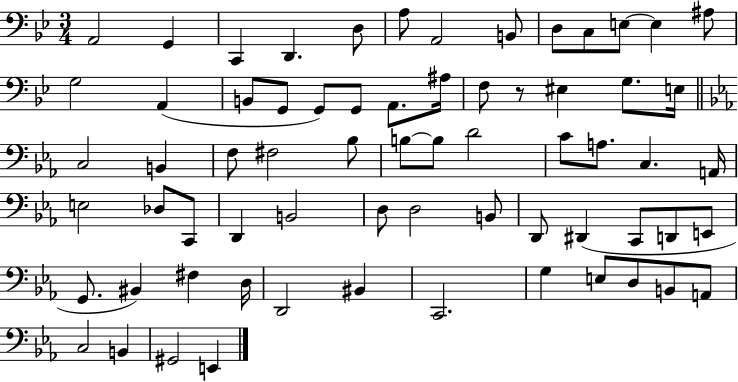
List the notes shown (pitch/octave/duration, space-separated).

A2/h G2/q C2/q D2/q. D3/e A3/e A2/h B2/e D3/e C3/e E3/e E3/q A#3/e G3/h A2/q B2/e G2/e G2/e G2/e A2/e. A#3/s F3/e R/e E#3/q G3/e. E3/s C3/h B2/q F3/e F#3/h Bb3/e B3/e B3/e D4/h C4/e A3/e. C3/q. A2/s E3/h Db3/e C2/e D2/q B2/h D3/e D3/h B2/e D2/e D#2/q C2/e D2/e E2/e G2/e. B#2/q F#3/q D3/s D2/h B#2/q C2/h. G3/q E3/e D3/e B2/e A2/e C3/h B2/q G#2/h E2/q